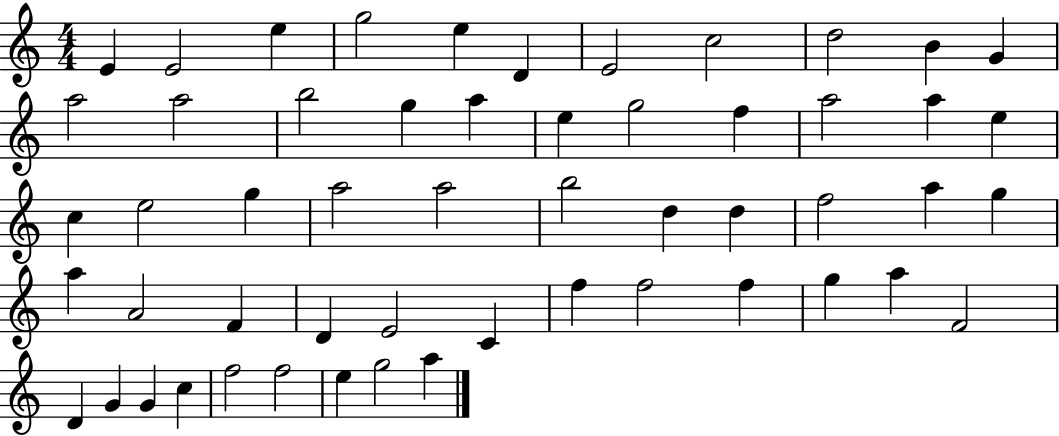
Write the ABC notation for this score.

X:1
T:
M:4/4
L:1/8
K:C
E2 E4 e2 | g4 e2 D2 | E4 c4 | d4 B2 G2 |
a4 a4 | b4 g2 a2 | e2 g4 f2 | a4 a2 e2 |
c2 e4 g2 | a4 a4 | b4 d2 d2 | f4 a2 g2 |
a2 A4 F2 | D2 E4 C2 | f2 f4 f2 | g2 a2 F4 |
D2 G2 G2 c2 | f4 f4 | e2 g4 a2 |]